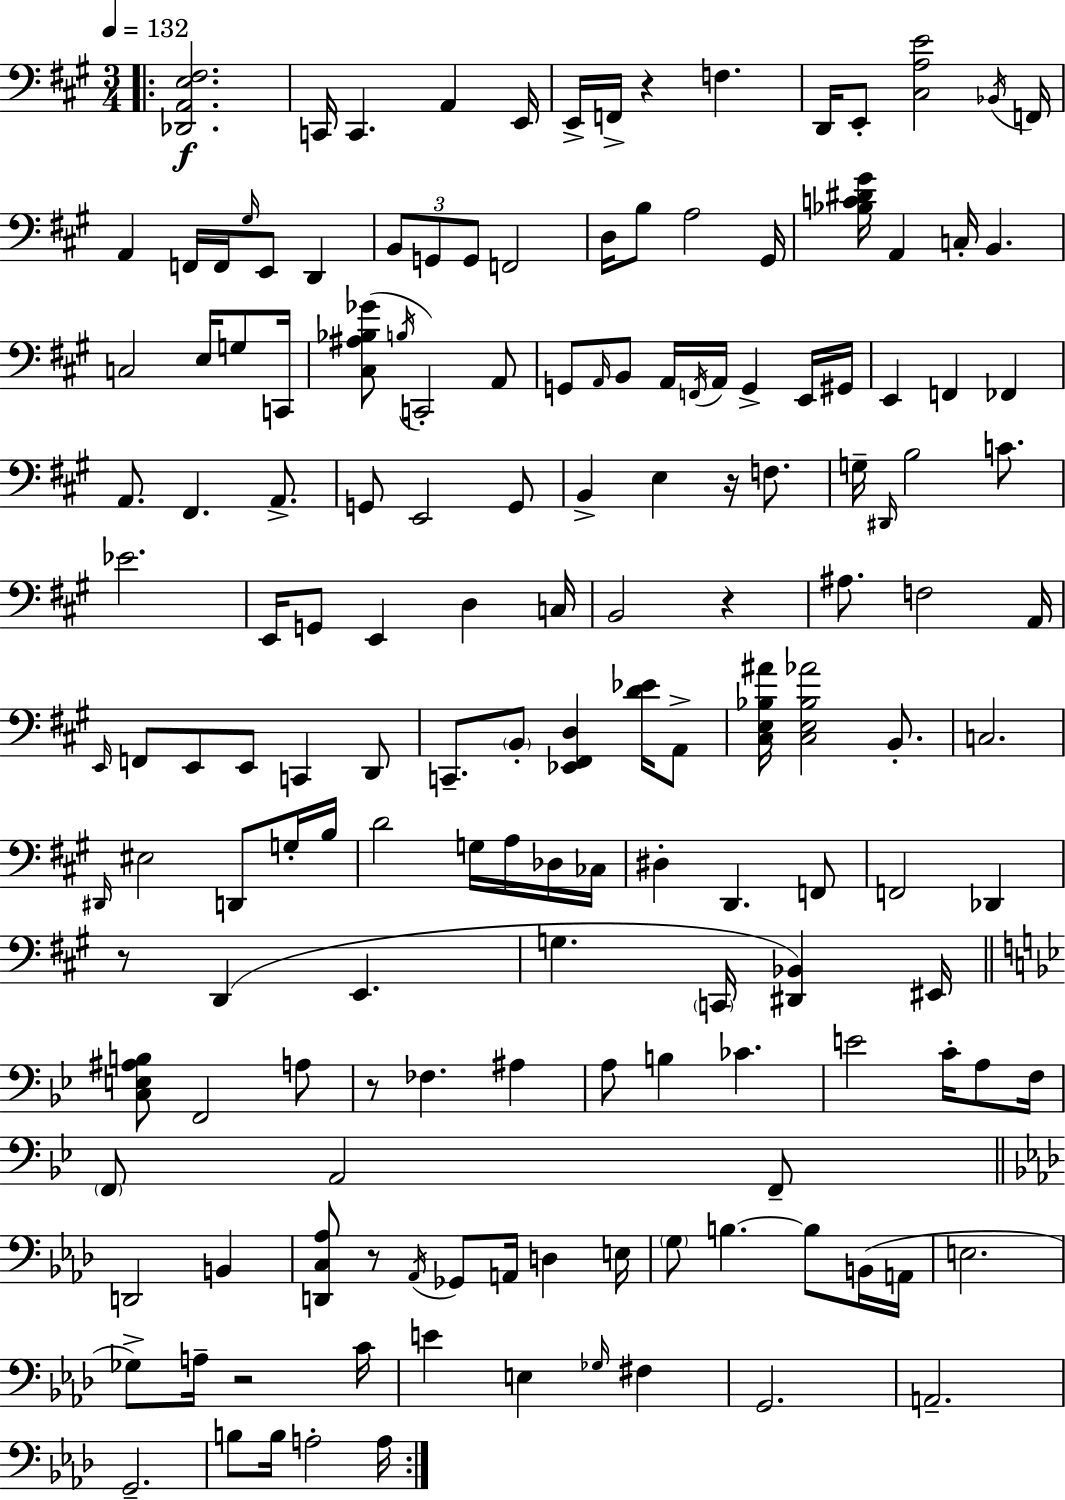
[Db2,A2,E3,F#3]/h. C2/s C2/q. A2/q E2/s E2/s F2/s R/q F3/q. D2/s E2/e [C#3,A3,E4]/h {Bb2/s} F2/s A2/q F2/s F2/s {G#3/s} E2/e D2/q 3(B2/e G2/e G2/e) F2/h D3/s B3/e A3/h G#2/s [Bb3,C4,D#4,G#4]/s A2/q C3/s B2/q. C3/h E3/s G3/e C2/s [C#3,A#3,Bb3,Gb4]/e {B3/s} C2/h A2/e G2/e {A2/s} B2/e A2/s {F2/s} A2/s G2/q E2/s G#2/s E2/q F2/q Fb2/q A2/e. F#2/q. A2/e. G2/e E2/h G2/e B2/q E3/q R/s F3/e. G3/s {D#2/s} B3/h C4/e. Eb4/h. E2/s G2/e E2/q D3/q C3/s B2/h R/q A#3/e. F3/h A2/s {E2/s} F2/e E2/e E2/e C2/q D2/e C2/e. B2/e [Eb2,F#2,D3]/q [D4,Eb4]/s A2/e [C#3,E3,Bb3,A#4]/s [C#3,E3,Bb3,Ab4]/h B2/e. C3/h. {D#2/s} E#3/h D2/e G3/s B3/s D4/h G3/s A3/s Db3/s Cb3/s D#3/q D2/q. F2/e F2/h Db2/q R/e D2/q E2/q. G3/q. C2/s [D#2,Bb2]/q E#2/s [C3,E3,A#3,B3]/e F2/h A3/e R/e Fb3/q. A#3/q A3/e B3/q Cb4/q. E4/h C4/s A3/e F3/s F2/e A2/h F2/e D2/h B2/q [D2,C3,Ab3]/e R/e {Ab2/s} Gb2/e A2/s D3/q E3/s G3/e B3/q. B3/e B2/s A2/s E3/h. Gb3/e A3/s R/h C4/s E4/q E3/q {Gb3/s} F#3/q G2/h. A2/h. G2/h. B3/e B3/s A3/h A3/s